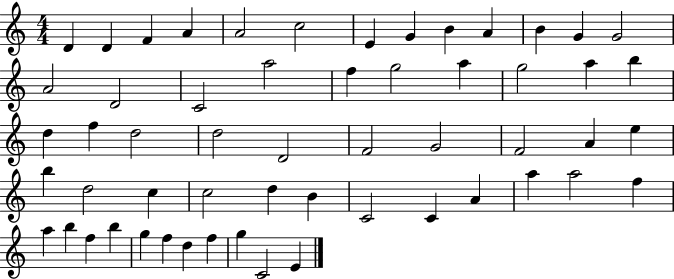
{
  \clef treble
  \numericTimeSignature
  \time 4/4
  \key c \major
  d'4 d'4 f'4 a'4 | a'2 c''2 | e'4 g'4 b'4 a'4 | b'4 g'4 g'2 | \break a'2 d'2 | c'2 a''2 | f''4 g''2 a''4 | g''2 a''4 b''4 | \break d''4 f''4 d''2 | d''2 d'2 | f'2 g'2 | f'2 a'4 e''4 | \break b''4 d''2 c''4 | c''2 d''4 b'4 | c'2 c'4 a'4 | a''4 a''2 f''4 | \break a''4 b''4 f''4 b''4 | g''4 f''4 d''4 f''4 | g''4 c'2 e'4 | \bar "|."
}